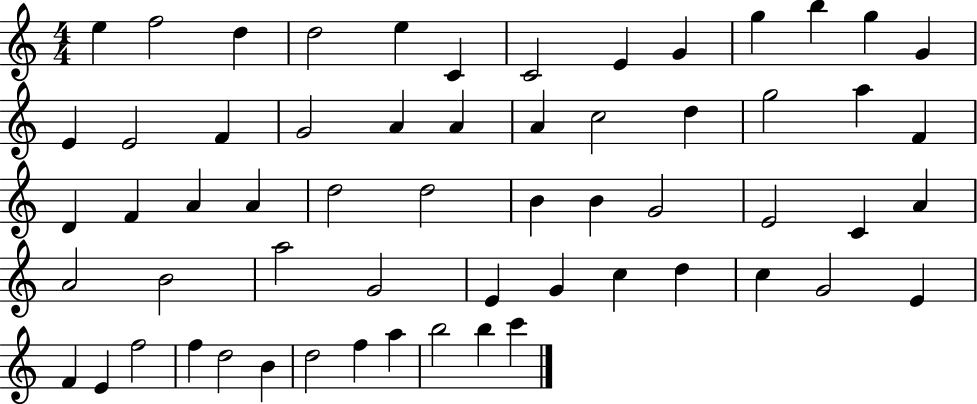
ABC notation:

X:1
T:
M:4/4
L:1/8
K:C
e2 f4 d2 | d4 e2 C2 | C4 E2 G2 | g2 b2 g2 G2 |
E2 E4 F2 | G4 A2 A2 | A2 c4 d2 | g4 a2 F2 |
D2 F2 A2 A2 | d4 d4 | B2 B2 G4 | E4 C2 A2 |
A4 B4 | a4 G4 | E2 G2 c2 d2 | c2 G4 E2 |
F2 E2 f4 | f2 d4 B2 | d4 f2 a2 | b4 b2 c'2 |]